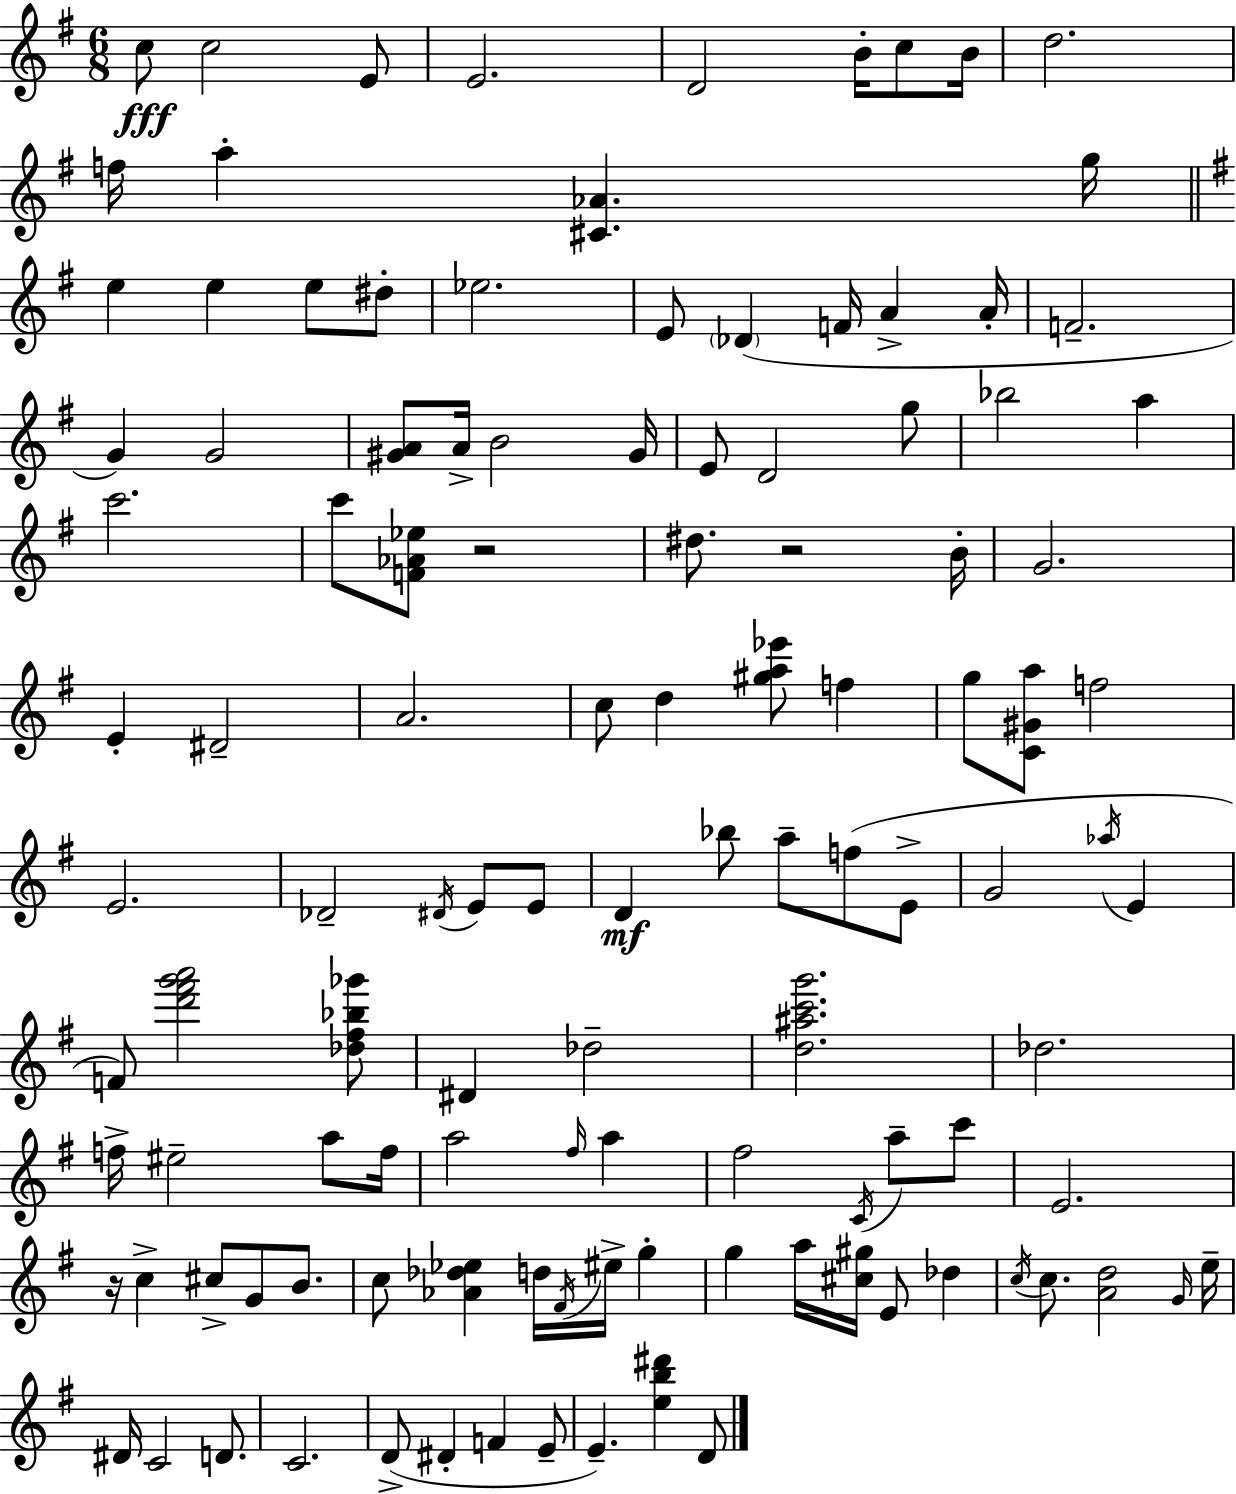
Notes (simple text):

C5/e C5/h E4/e E4/h. D4/h B4/s C5/e B4/s D5/h. F5/s A5/q [C#4,Ab4]/q. G5/s E5/q E5/q E5/e D#5/e Eb5/h. E4/e Db4/q F4/s A4/q A4/s F4/h. G4/q G4/h [G#4,A4]/e A4/s B4/h G#4/s E4/e D4/h G5/e Bb5/h A5/q C6/h. C6/e [F4,Ab4,Eb5]/e R/h D#5/e. R/h B4/s G4/h. E4/q D#4/h A4/h. C5/e D5/q [G#5,A5,Eb6]/e F5/q G5/e [C4,G#4,A5]/e F5/h E4/h. Db4/h {D#4/s} E4/e E4/e D4/q Bb5/e A5/e F5/e E4/e G4/h {Ab5/s} E4/q F4/e [D6,F#6,G6,A6]/h [Db5,F#5,Bb5,Gb6]/e D#4/q Db5/h [D5,A#5,C6,G6]/h. Db5/h. F5/s E#5/h A5/e F5/s A5/h {F#5/s} A5/q F#5/h {C4/s} A5/e C6/e E4/h. R/s C5/q C#5/e G4/e B4/e. C5/e [Ab4,Db5,Eb5]/q D5/s {F#4/s} E#5/s G5/q G5/q A5/s [C#5,G#5]/s E4/e Db5/q {C5/s} C5/e. [A4,D5]/h {G4/s} E5/s D#4/s C4/h D4/e. C4/h. D4/e D#4/q F4/q E4/e E4/q. [E5,B5,D#6]/q D4/e